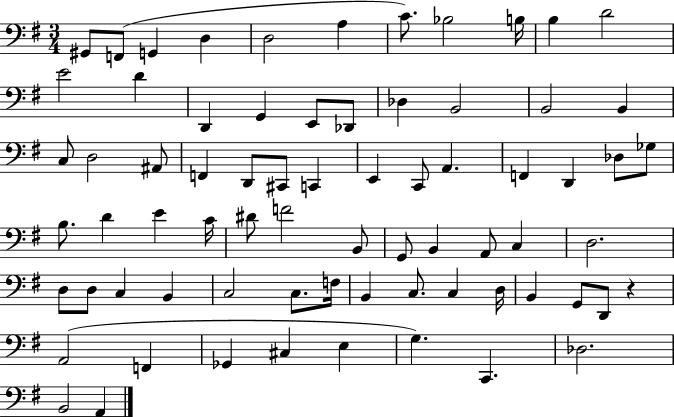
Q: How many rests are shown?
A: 1